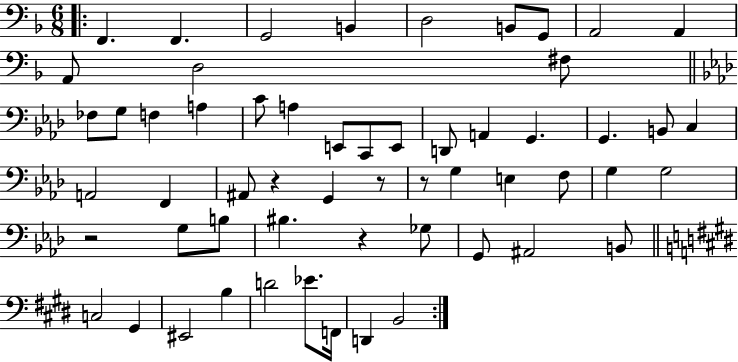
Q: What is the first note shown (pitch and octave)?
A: F2